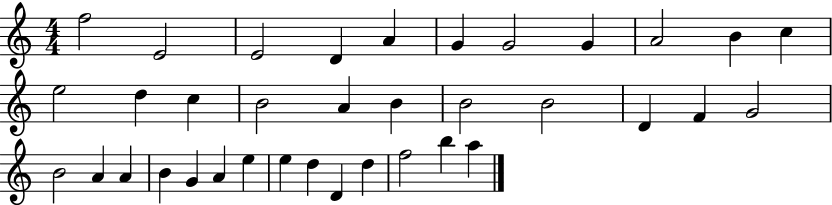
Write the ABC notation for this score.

X:1
T:
M:4/4
L:1/8
K:C
f4 E4 | E4 D2 A2 | G2 G4 G2 | A4 B2 c2 |
e4 d2 c2 | B4 A2 B2 | B4 B4 | D2 F2 G4 |
B4 A2 A2 | B2 G2 A2 e2 | e2 d2 D2 d2 | f4 b2 a2 |]